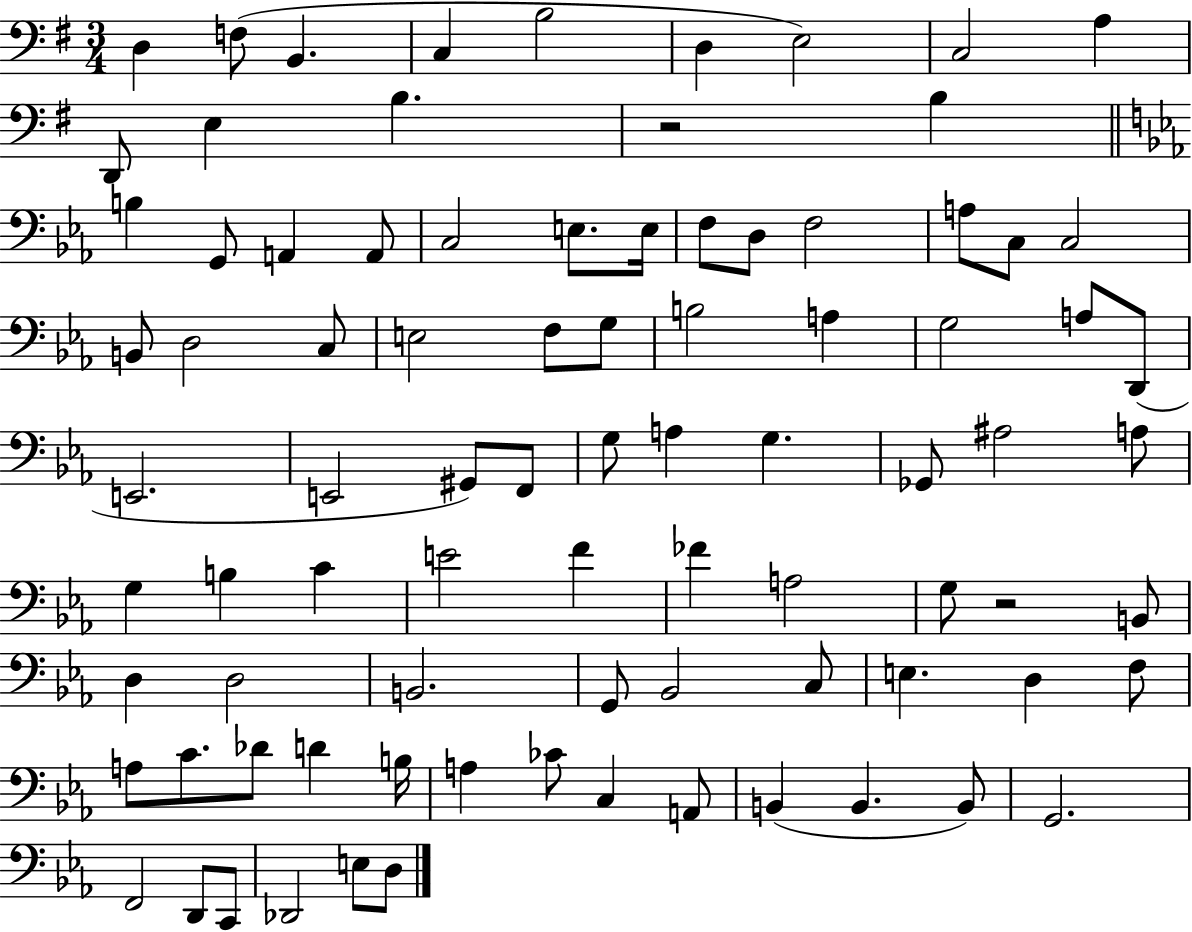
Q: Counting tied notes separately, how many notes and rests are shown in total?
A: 86